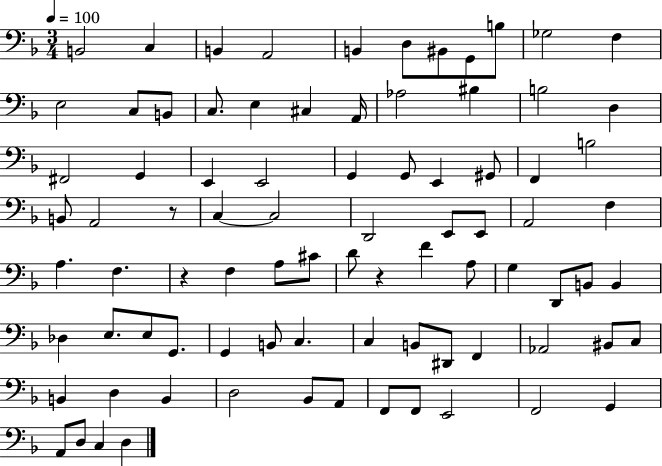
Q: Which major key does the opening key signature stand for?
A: F major